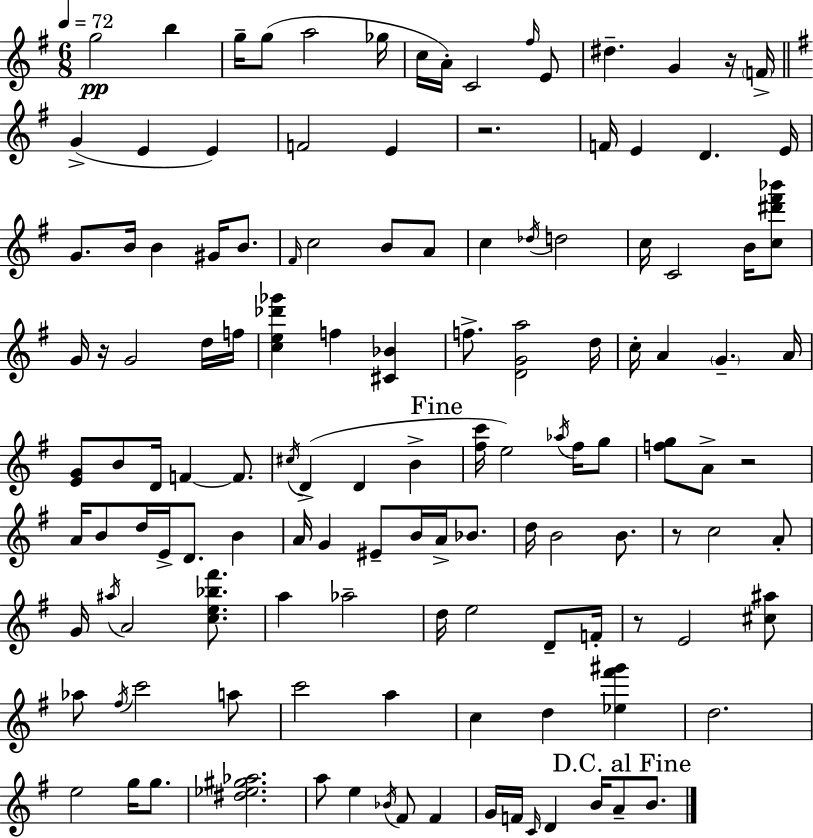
G5/h B5/q G5/s G5/e A5/h Gb5/s C5/s A4/s C4/h {F#5/s} E4/e D#5/q. G4/q R/s F4/s G4/q E4/q E4/q F4/h E4/q R/h. F4/s E4/q D4/q. E4/s G4/e. B4/s B4/q G#4/s B4/e. {F#4/s} C5/h B4/e A4/e C5/q {Db5/s} D5/h C5/s C4/h B4/s [C5,D#6,F#6,Bb6]/e G4/s R/s G4/h D5/s F5/s [C5,E5,Db6,Gb6]/q F5/q [C#4,Bb4]/q F5/e. [D4,G4,A5]/h D5/s C5/s A4/q G4/q. A4/s [E4,G4]/e B4/e D4/s F4/q F4/e. {C#5/s} D4/q D4/q B4/q [F#5,C6]/s E5/h {Ab5/s} F#5/s G5/e [F5,G5]/e A4/e R/h A4/s B4/e D5/s E4/s D4/e. B4/q A4/s G4/q E#4/e B4/s A4/s Bb4/e. D5/s B4/h B4/e. R/e C5/h A4/e G4/s {A#5/s} A4/h [C5,E5,Bb5,F#6]/e. A5/q Ab5/h D5/s E5/h D4/e F4/s R/e E4/h [C#5,A#5]/e Ab5/e {F#5/s} C6/h A5/e C6/h A5/q C5/q D5/q [Eb5,F#6,G#6]/q D5/h. E5/h G5/s G5/e. [D#5,Eb5,G#5,Ab5]/h. A5/e E5/q {Bb4/s} F#4/e F#4/q G4/s F4/s {C4/s} D4/q B4/s A4/e B4/e.